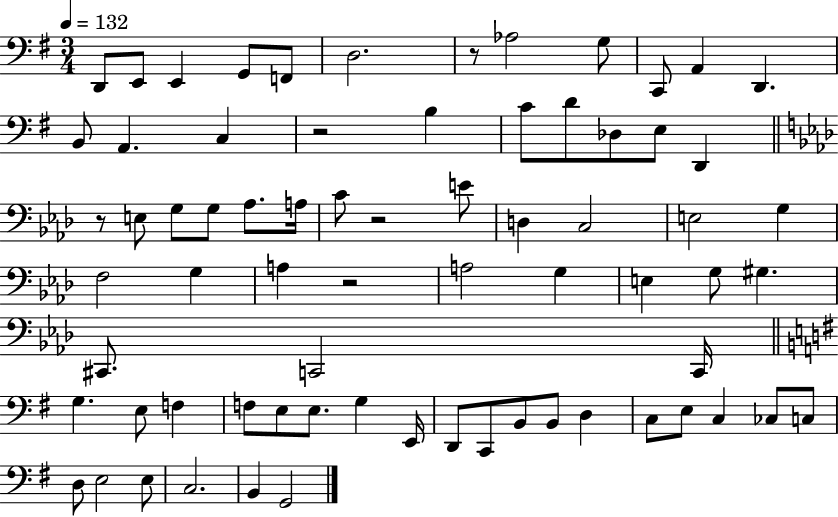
X:1
T:
M:3/4
L:1/8
Q:1/4=132
K:G clef=bass
D,, E,, E,,2 G,, =F,, | D,6 | z _A,4 G, | C,, A,,2 D,,3 |
B,, A,,3 C,2 | z4 B,2 | C D _D, E, =D,,2 ||
K:Ab clef=bass
z =E, G, G, A,3/2 =A,/2 | C z4 =E | =D,2 C,4 | =E,4 G,2 |
F,4 G,2 | =A,2 z4 | =A,4 G,2 | =E,2 G, ^G,3 |
^C,,3/2 =C,,4 =C,,/2 ||
K:Em clef=bass
G,3 E, =F,2 | =F, E, E,3/2 G,2 E,,/2 | D,, C,, B,, B,, D,2 | C, E, C,2 _C, =C, |
D, E,4 E, | C,6 | B,,2 G,,4 |]